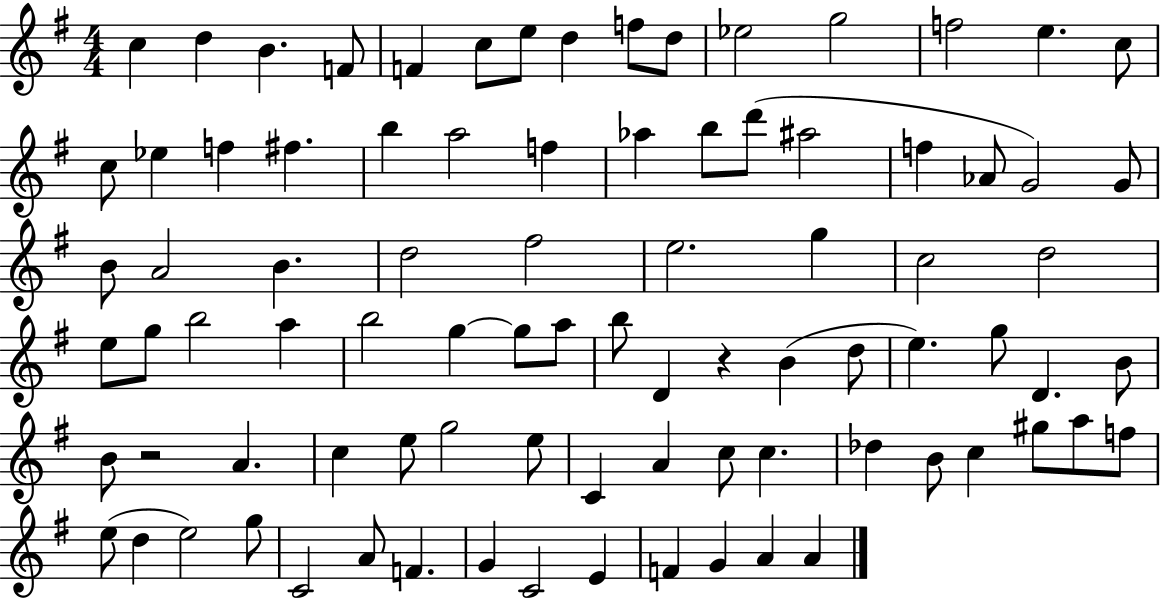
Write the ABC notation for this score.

X:1
T:
M:4/4
L:1/8
K:G
c2 d2 B3 =F | =F2 c e d2 =f d | _e4 g4 | =f4 e3 c |
c _e2 =f2 ^f3 | b2 a4 =f2 | _a2 b (d' ^a4 | =f2 _A G4) G |
B A4 B3 | d4 f4 | e6 g2 | c4 d4 |
e g b4 a2 | b4 g2- g a | b D2 z2 (B2 d | e3) g D3 B |
B z4 A3 | c2 e g4 e | C2 A2 c c3 | _d2 B c2 ^g a =f |
(e d2 e4) g | C4 A =F3 | G2 C4 E2 | =F2 G2 A2 A2 |]